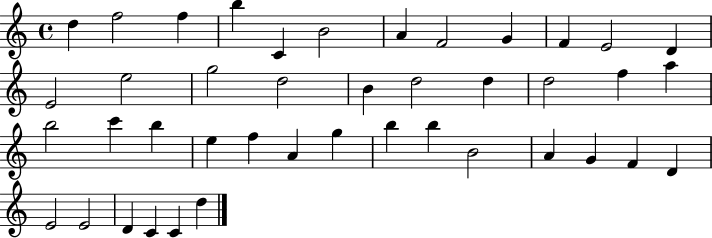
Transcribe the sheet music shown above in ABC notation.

X:1
T:
M:C
L:1/8
K:C
d2 f4 f2 | b2 C2 B4 | A2 F4 G2 | F2 E4 D2 |
E4 e4 | g4 d4 | B2 d4 d2 | d4 f2 a2 |
b4 c'2 b2 | e2 f2 A2 g2 | b2 b2 B4 | A2 G2 F2 D2 |
E4 E4 | D2 C2 C2 d2 |]